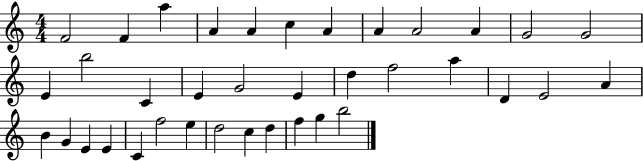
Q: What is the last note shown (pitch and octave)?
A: B5